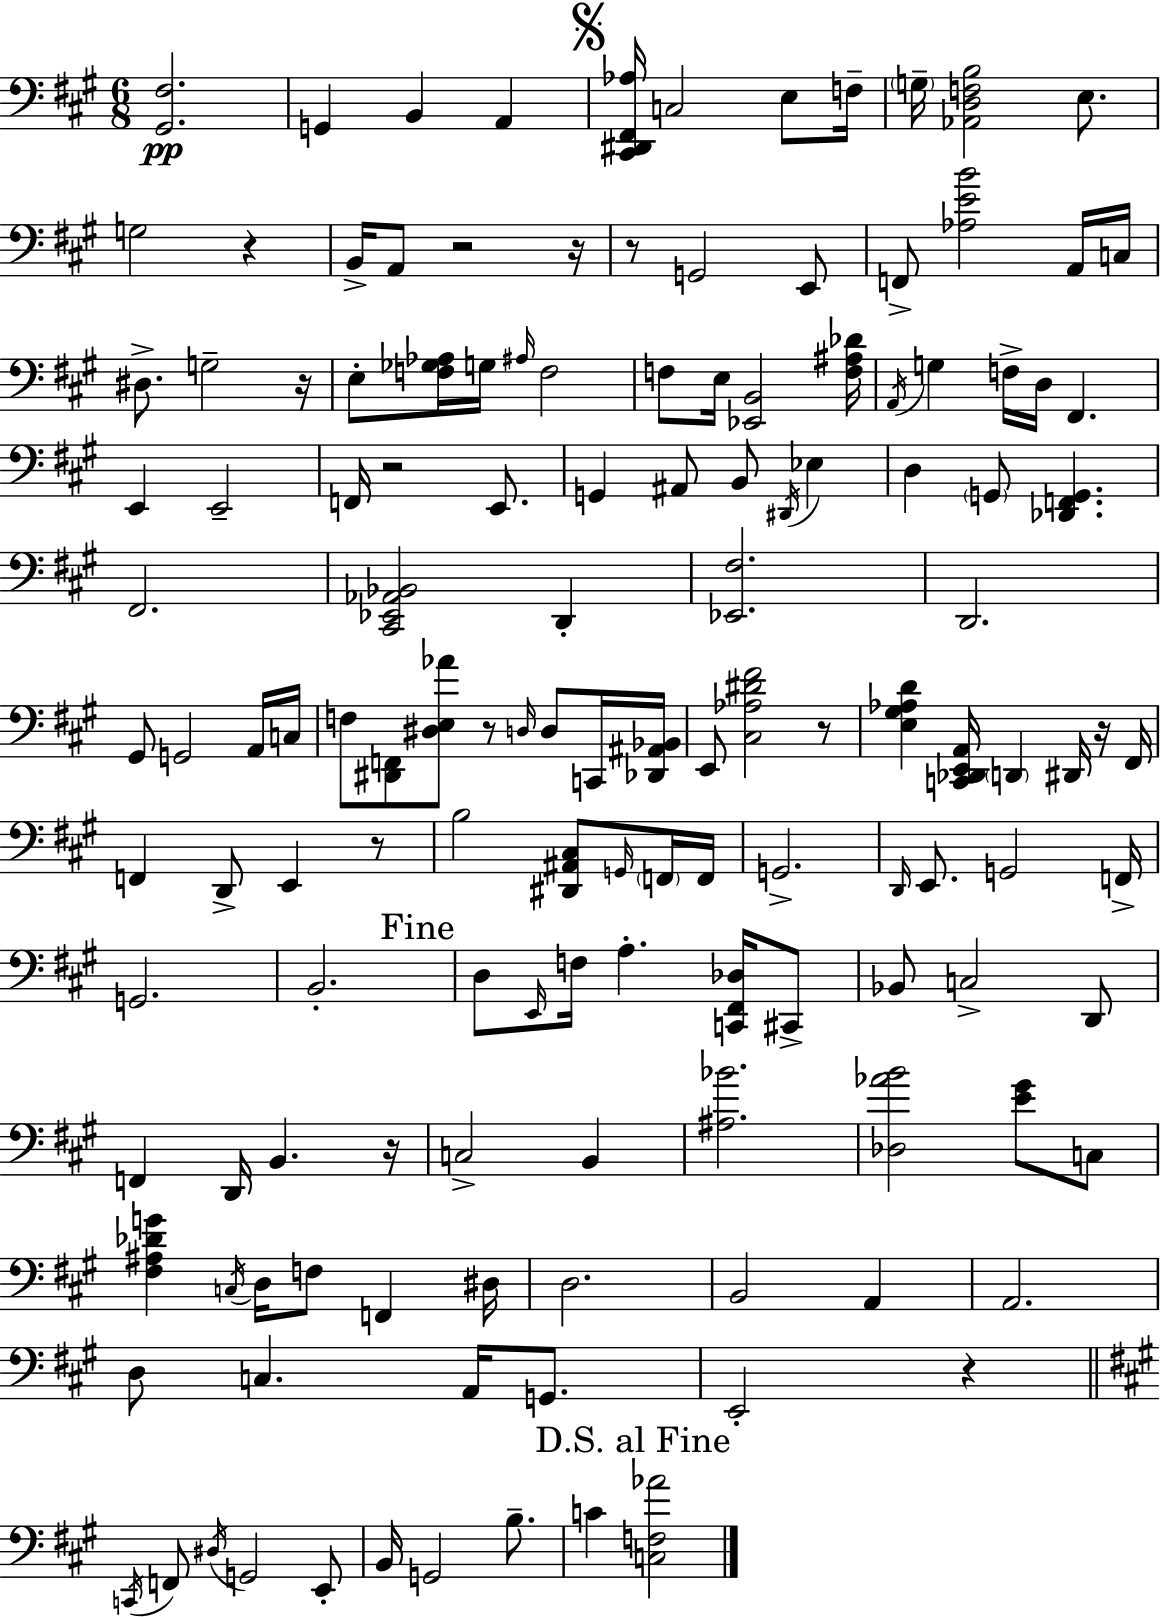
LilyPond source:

{
  \clef bass
  \numericTimeSignature
  \time 6/8
  \key a \major
  <gis, fis>2.\pp | g,4 b,4 a,4 | \mark \markup { \musicglyph "scripts.segno" } <cis, dis, fis, aes>16 c2 e8 f16-- | \parenthesize g16-- <aes, d f b>2 e8. | \break g2 r4 | b,16-> a,8 r2 r16 | r8 g,2 e,8 | f,8-> <aes e' b'>2 a,16 c16 | \break dis8.-> g2-- r16 | e8-. <f ges aes>16 g16 \grace { ais16 } f2 | f8 e16 <ees, b,>2 <f ais des'>16 | \acciaccatura { a,16 } g4 f16-> d16 fis,4. | \break e,4 e,2-- | f,16 r2 e,8. | g,4 ais,8 b,8 \acciaccatura { dis,16 } ees4 | d4 \parenthesize g,8 <des, f, g,>4. | \break fis,2. | <cis, ees, aes, bes,>2 d,4-. | <ees, fis>2. | d,2. | \break gis,8 g,2 a,16 c16 | f8 <dis, f,>8 <dis e aes'>8 r8 \grace { d16 } d8 c,16 <des, ais, bes,>16 | e,8 <cis aes dis' fis'>2 r8 | <e gis aes d'>4 <c, des, e, a,>16 \parenthesize d,4 dis,16 r16 fis,16 | \break f,4 d,8-> e,4 r8 | b2 <dis, ais, cis>8 \grace { g,16 } \parenthesize f,16 f,16 | g,2.-> | \grace { d,16 } e,8. g,2 f,16-> | \break g,2. | b,2.-. | \once \override Score.RehearsalMark.break-visibility = #begin-of-line-invisible \once \override Score.RehearsalMark.self-alignment-X = #RIGHT \mark "Fine" d8 \grace { e,16 } f16 a4.-. <c, fis, des>16 cis,8-> | bes,8 c2-> d,8 | \break f,4 d,16 b,4. r16 | c2-> b,4 | <ais bes'>2. | <des aes' b'>2 <e' gis'>8 c8 | \break <fis ais des' g'>4 \acciaccatura { c16 } d16 f8 f,4 dis16 | d2. | b,2 a,4 | a,2. | \break d8 c4. a,16 g,8. | e,2-. r4 | \bar "||" \break \key a \major \acciaccatura { c,16 } f,8 \acciaccatura { dis16 } g,2 e,8-. | b,16 g,2 b8.-- | c'4 <c f aes'>2 | \once \override Score.RehearsalMark.break-visibility = #begin-of-line-invisible \once \override Score.RehearsalMark.self-alignment-X = #RIGHT \mark "D.S. al Fine" \bar "|."
}